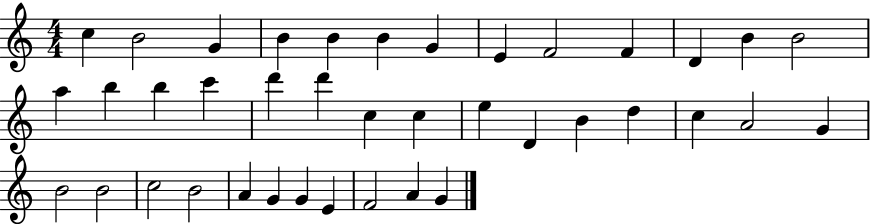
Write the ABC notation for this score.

X:1
T:
M:4/4
L:1/8
K:C
c2 B4 G2 | B2 B2 B2 G2 | E2 F4 F2 | D2 B2 B4 |
a2 b2 b2 c'2 | d'2 d'2 c2 c2 | e2 D2 B2 d2 | c2 A4 G2 |
B4 B4 | c4 B4 | A2 G2 G2 E2 | F4 A2 G2 |]